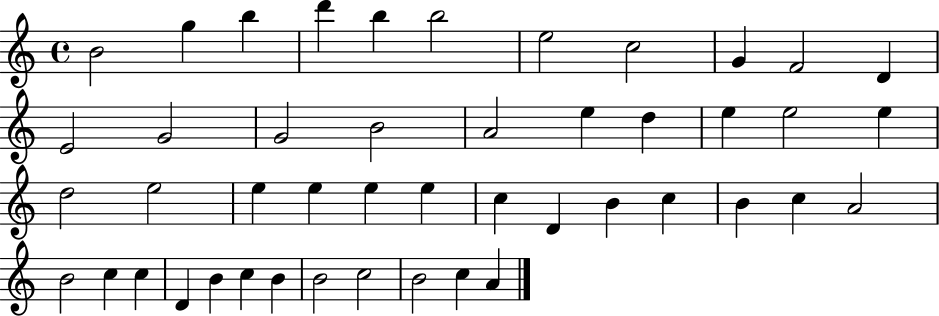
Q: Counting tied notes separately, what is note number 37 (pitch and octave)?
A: C5